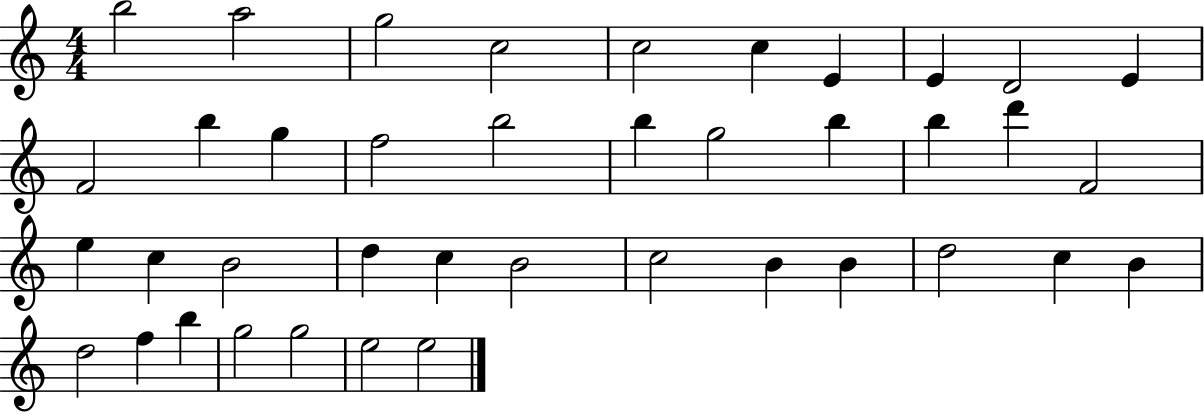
{
  \clef treble
  \numericTimeSignature
  \time 4/4
  \key c \major
  b''2 a''2 | g''2 c''2 | c''2 c''4 e'4 | e'4 d'2 e'4 | \break f'2 b''4 g''4 | f''2 b''2 | b''4 g''2 b''4 | b''4 d'''4 f'2 | \break e''4 c''4 b'2 | d''4 c''4 b'2 | c''2 b'4 b'4 | d''2 c''4 b'4 | \break d''2 f''4 b''4 | g''2 g''2 | e''2 e''2 | \bar "|."
}